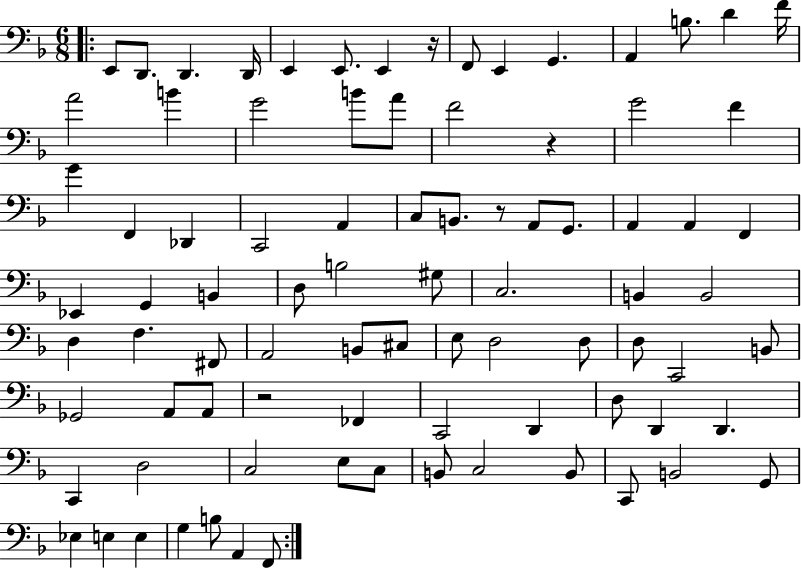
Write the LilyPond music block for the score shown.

{
  \clef bass
  \numericTimeSignature
  \time 6/8
  \key f \major
  \repeat volta 2 { \bar ".|:" e,8 d,8. d,4. d,16 | e,4 e,8. e,4 r16 | f,8 e,4 g,4. | a,4 b8. d'4 f'16 | \break a'2 b'4 | g'2 b'8 a'8 | f'2 r4 | g'2 f'4 | \break g'4 f,4 des,4 | c,2 a,4 | c8 b,8. r8 a,8 g,8. | a,4 a,4 f,4 | \break ees,4 g,4 b,4 | d8 b2 gis8 | c2. | b,4 b,2 | \break d4 f4. fis,8 | a,2 b,8 cis8 | e8 d2 d8 | d8 c,2 b,8 | \break ges,2 a,8 a,8 | r2 fes,4 | c,2 d,4 | d8 d,4 d,4. | \break c,4 d2 | c2 e8 c8 | b,8 c2 b,8 | c,8 b,2 g,8 | \break ees4 e4 e4 | g4 b8 a,4 f,8 | }
}